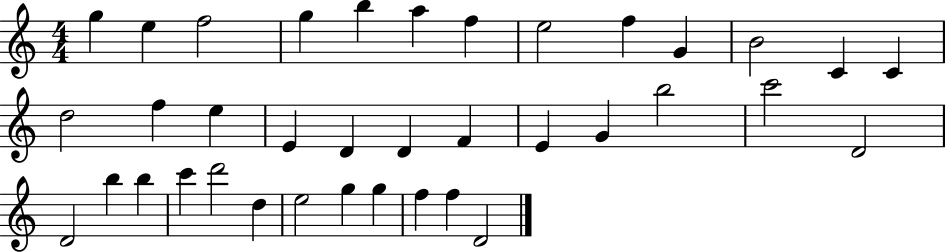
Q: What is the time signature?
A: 4/4